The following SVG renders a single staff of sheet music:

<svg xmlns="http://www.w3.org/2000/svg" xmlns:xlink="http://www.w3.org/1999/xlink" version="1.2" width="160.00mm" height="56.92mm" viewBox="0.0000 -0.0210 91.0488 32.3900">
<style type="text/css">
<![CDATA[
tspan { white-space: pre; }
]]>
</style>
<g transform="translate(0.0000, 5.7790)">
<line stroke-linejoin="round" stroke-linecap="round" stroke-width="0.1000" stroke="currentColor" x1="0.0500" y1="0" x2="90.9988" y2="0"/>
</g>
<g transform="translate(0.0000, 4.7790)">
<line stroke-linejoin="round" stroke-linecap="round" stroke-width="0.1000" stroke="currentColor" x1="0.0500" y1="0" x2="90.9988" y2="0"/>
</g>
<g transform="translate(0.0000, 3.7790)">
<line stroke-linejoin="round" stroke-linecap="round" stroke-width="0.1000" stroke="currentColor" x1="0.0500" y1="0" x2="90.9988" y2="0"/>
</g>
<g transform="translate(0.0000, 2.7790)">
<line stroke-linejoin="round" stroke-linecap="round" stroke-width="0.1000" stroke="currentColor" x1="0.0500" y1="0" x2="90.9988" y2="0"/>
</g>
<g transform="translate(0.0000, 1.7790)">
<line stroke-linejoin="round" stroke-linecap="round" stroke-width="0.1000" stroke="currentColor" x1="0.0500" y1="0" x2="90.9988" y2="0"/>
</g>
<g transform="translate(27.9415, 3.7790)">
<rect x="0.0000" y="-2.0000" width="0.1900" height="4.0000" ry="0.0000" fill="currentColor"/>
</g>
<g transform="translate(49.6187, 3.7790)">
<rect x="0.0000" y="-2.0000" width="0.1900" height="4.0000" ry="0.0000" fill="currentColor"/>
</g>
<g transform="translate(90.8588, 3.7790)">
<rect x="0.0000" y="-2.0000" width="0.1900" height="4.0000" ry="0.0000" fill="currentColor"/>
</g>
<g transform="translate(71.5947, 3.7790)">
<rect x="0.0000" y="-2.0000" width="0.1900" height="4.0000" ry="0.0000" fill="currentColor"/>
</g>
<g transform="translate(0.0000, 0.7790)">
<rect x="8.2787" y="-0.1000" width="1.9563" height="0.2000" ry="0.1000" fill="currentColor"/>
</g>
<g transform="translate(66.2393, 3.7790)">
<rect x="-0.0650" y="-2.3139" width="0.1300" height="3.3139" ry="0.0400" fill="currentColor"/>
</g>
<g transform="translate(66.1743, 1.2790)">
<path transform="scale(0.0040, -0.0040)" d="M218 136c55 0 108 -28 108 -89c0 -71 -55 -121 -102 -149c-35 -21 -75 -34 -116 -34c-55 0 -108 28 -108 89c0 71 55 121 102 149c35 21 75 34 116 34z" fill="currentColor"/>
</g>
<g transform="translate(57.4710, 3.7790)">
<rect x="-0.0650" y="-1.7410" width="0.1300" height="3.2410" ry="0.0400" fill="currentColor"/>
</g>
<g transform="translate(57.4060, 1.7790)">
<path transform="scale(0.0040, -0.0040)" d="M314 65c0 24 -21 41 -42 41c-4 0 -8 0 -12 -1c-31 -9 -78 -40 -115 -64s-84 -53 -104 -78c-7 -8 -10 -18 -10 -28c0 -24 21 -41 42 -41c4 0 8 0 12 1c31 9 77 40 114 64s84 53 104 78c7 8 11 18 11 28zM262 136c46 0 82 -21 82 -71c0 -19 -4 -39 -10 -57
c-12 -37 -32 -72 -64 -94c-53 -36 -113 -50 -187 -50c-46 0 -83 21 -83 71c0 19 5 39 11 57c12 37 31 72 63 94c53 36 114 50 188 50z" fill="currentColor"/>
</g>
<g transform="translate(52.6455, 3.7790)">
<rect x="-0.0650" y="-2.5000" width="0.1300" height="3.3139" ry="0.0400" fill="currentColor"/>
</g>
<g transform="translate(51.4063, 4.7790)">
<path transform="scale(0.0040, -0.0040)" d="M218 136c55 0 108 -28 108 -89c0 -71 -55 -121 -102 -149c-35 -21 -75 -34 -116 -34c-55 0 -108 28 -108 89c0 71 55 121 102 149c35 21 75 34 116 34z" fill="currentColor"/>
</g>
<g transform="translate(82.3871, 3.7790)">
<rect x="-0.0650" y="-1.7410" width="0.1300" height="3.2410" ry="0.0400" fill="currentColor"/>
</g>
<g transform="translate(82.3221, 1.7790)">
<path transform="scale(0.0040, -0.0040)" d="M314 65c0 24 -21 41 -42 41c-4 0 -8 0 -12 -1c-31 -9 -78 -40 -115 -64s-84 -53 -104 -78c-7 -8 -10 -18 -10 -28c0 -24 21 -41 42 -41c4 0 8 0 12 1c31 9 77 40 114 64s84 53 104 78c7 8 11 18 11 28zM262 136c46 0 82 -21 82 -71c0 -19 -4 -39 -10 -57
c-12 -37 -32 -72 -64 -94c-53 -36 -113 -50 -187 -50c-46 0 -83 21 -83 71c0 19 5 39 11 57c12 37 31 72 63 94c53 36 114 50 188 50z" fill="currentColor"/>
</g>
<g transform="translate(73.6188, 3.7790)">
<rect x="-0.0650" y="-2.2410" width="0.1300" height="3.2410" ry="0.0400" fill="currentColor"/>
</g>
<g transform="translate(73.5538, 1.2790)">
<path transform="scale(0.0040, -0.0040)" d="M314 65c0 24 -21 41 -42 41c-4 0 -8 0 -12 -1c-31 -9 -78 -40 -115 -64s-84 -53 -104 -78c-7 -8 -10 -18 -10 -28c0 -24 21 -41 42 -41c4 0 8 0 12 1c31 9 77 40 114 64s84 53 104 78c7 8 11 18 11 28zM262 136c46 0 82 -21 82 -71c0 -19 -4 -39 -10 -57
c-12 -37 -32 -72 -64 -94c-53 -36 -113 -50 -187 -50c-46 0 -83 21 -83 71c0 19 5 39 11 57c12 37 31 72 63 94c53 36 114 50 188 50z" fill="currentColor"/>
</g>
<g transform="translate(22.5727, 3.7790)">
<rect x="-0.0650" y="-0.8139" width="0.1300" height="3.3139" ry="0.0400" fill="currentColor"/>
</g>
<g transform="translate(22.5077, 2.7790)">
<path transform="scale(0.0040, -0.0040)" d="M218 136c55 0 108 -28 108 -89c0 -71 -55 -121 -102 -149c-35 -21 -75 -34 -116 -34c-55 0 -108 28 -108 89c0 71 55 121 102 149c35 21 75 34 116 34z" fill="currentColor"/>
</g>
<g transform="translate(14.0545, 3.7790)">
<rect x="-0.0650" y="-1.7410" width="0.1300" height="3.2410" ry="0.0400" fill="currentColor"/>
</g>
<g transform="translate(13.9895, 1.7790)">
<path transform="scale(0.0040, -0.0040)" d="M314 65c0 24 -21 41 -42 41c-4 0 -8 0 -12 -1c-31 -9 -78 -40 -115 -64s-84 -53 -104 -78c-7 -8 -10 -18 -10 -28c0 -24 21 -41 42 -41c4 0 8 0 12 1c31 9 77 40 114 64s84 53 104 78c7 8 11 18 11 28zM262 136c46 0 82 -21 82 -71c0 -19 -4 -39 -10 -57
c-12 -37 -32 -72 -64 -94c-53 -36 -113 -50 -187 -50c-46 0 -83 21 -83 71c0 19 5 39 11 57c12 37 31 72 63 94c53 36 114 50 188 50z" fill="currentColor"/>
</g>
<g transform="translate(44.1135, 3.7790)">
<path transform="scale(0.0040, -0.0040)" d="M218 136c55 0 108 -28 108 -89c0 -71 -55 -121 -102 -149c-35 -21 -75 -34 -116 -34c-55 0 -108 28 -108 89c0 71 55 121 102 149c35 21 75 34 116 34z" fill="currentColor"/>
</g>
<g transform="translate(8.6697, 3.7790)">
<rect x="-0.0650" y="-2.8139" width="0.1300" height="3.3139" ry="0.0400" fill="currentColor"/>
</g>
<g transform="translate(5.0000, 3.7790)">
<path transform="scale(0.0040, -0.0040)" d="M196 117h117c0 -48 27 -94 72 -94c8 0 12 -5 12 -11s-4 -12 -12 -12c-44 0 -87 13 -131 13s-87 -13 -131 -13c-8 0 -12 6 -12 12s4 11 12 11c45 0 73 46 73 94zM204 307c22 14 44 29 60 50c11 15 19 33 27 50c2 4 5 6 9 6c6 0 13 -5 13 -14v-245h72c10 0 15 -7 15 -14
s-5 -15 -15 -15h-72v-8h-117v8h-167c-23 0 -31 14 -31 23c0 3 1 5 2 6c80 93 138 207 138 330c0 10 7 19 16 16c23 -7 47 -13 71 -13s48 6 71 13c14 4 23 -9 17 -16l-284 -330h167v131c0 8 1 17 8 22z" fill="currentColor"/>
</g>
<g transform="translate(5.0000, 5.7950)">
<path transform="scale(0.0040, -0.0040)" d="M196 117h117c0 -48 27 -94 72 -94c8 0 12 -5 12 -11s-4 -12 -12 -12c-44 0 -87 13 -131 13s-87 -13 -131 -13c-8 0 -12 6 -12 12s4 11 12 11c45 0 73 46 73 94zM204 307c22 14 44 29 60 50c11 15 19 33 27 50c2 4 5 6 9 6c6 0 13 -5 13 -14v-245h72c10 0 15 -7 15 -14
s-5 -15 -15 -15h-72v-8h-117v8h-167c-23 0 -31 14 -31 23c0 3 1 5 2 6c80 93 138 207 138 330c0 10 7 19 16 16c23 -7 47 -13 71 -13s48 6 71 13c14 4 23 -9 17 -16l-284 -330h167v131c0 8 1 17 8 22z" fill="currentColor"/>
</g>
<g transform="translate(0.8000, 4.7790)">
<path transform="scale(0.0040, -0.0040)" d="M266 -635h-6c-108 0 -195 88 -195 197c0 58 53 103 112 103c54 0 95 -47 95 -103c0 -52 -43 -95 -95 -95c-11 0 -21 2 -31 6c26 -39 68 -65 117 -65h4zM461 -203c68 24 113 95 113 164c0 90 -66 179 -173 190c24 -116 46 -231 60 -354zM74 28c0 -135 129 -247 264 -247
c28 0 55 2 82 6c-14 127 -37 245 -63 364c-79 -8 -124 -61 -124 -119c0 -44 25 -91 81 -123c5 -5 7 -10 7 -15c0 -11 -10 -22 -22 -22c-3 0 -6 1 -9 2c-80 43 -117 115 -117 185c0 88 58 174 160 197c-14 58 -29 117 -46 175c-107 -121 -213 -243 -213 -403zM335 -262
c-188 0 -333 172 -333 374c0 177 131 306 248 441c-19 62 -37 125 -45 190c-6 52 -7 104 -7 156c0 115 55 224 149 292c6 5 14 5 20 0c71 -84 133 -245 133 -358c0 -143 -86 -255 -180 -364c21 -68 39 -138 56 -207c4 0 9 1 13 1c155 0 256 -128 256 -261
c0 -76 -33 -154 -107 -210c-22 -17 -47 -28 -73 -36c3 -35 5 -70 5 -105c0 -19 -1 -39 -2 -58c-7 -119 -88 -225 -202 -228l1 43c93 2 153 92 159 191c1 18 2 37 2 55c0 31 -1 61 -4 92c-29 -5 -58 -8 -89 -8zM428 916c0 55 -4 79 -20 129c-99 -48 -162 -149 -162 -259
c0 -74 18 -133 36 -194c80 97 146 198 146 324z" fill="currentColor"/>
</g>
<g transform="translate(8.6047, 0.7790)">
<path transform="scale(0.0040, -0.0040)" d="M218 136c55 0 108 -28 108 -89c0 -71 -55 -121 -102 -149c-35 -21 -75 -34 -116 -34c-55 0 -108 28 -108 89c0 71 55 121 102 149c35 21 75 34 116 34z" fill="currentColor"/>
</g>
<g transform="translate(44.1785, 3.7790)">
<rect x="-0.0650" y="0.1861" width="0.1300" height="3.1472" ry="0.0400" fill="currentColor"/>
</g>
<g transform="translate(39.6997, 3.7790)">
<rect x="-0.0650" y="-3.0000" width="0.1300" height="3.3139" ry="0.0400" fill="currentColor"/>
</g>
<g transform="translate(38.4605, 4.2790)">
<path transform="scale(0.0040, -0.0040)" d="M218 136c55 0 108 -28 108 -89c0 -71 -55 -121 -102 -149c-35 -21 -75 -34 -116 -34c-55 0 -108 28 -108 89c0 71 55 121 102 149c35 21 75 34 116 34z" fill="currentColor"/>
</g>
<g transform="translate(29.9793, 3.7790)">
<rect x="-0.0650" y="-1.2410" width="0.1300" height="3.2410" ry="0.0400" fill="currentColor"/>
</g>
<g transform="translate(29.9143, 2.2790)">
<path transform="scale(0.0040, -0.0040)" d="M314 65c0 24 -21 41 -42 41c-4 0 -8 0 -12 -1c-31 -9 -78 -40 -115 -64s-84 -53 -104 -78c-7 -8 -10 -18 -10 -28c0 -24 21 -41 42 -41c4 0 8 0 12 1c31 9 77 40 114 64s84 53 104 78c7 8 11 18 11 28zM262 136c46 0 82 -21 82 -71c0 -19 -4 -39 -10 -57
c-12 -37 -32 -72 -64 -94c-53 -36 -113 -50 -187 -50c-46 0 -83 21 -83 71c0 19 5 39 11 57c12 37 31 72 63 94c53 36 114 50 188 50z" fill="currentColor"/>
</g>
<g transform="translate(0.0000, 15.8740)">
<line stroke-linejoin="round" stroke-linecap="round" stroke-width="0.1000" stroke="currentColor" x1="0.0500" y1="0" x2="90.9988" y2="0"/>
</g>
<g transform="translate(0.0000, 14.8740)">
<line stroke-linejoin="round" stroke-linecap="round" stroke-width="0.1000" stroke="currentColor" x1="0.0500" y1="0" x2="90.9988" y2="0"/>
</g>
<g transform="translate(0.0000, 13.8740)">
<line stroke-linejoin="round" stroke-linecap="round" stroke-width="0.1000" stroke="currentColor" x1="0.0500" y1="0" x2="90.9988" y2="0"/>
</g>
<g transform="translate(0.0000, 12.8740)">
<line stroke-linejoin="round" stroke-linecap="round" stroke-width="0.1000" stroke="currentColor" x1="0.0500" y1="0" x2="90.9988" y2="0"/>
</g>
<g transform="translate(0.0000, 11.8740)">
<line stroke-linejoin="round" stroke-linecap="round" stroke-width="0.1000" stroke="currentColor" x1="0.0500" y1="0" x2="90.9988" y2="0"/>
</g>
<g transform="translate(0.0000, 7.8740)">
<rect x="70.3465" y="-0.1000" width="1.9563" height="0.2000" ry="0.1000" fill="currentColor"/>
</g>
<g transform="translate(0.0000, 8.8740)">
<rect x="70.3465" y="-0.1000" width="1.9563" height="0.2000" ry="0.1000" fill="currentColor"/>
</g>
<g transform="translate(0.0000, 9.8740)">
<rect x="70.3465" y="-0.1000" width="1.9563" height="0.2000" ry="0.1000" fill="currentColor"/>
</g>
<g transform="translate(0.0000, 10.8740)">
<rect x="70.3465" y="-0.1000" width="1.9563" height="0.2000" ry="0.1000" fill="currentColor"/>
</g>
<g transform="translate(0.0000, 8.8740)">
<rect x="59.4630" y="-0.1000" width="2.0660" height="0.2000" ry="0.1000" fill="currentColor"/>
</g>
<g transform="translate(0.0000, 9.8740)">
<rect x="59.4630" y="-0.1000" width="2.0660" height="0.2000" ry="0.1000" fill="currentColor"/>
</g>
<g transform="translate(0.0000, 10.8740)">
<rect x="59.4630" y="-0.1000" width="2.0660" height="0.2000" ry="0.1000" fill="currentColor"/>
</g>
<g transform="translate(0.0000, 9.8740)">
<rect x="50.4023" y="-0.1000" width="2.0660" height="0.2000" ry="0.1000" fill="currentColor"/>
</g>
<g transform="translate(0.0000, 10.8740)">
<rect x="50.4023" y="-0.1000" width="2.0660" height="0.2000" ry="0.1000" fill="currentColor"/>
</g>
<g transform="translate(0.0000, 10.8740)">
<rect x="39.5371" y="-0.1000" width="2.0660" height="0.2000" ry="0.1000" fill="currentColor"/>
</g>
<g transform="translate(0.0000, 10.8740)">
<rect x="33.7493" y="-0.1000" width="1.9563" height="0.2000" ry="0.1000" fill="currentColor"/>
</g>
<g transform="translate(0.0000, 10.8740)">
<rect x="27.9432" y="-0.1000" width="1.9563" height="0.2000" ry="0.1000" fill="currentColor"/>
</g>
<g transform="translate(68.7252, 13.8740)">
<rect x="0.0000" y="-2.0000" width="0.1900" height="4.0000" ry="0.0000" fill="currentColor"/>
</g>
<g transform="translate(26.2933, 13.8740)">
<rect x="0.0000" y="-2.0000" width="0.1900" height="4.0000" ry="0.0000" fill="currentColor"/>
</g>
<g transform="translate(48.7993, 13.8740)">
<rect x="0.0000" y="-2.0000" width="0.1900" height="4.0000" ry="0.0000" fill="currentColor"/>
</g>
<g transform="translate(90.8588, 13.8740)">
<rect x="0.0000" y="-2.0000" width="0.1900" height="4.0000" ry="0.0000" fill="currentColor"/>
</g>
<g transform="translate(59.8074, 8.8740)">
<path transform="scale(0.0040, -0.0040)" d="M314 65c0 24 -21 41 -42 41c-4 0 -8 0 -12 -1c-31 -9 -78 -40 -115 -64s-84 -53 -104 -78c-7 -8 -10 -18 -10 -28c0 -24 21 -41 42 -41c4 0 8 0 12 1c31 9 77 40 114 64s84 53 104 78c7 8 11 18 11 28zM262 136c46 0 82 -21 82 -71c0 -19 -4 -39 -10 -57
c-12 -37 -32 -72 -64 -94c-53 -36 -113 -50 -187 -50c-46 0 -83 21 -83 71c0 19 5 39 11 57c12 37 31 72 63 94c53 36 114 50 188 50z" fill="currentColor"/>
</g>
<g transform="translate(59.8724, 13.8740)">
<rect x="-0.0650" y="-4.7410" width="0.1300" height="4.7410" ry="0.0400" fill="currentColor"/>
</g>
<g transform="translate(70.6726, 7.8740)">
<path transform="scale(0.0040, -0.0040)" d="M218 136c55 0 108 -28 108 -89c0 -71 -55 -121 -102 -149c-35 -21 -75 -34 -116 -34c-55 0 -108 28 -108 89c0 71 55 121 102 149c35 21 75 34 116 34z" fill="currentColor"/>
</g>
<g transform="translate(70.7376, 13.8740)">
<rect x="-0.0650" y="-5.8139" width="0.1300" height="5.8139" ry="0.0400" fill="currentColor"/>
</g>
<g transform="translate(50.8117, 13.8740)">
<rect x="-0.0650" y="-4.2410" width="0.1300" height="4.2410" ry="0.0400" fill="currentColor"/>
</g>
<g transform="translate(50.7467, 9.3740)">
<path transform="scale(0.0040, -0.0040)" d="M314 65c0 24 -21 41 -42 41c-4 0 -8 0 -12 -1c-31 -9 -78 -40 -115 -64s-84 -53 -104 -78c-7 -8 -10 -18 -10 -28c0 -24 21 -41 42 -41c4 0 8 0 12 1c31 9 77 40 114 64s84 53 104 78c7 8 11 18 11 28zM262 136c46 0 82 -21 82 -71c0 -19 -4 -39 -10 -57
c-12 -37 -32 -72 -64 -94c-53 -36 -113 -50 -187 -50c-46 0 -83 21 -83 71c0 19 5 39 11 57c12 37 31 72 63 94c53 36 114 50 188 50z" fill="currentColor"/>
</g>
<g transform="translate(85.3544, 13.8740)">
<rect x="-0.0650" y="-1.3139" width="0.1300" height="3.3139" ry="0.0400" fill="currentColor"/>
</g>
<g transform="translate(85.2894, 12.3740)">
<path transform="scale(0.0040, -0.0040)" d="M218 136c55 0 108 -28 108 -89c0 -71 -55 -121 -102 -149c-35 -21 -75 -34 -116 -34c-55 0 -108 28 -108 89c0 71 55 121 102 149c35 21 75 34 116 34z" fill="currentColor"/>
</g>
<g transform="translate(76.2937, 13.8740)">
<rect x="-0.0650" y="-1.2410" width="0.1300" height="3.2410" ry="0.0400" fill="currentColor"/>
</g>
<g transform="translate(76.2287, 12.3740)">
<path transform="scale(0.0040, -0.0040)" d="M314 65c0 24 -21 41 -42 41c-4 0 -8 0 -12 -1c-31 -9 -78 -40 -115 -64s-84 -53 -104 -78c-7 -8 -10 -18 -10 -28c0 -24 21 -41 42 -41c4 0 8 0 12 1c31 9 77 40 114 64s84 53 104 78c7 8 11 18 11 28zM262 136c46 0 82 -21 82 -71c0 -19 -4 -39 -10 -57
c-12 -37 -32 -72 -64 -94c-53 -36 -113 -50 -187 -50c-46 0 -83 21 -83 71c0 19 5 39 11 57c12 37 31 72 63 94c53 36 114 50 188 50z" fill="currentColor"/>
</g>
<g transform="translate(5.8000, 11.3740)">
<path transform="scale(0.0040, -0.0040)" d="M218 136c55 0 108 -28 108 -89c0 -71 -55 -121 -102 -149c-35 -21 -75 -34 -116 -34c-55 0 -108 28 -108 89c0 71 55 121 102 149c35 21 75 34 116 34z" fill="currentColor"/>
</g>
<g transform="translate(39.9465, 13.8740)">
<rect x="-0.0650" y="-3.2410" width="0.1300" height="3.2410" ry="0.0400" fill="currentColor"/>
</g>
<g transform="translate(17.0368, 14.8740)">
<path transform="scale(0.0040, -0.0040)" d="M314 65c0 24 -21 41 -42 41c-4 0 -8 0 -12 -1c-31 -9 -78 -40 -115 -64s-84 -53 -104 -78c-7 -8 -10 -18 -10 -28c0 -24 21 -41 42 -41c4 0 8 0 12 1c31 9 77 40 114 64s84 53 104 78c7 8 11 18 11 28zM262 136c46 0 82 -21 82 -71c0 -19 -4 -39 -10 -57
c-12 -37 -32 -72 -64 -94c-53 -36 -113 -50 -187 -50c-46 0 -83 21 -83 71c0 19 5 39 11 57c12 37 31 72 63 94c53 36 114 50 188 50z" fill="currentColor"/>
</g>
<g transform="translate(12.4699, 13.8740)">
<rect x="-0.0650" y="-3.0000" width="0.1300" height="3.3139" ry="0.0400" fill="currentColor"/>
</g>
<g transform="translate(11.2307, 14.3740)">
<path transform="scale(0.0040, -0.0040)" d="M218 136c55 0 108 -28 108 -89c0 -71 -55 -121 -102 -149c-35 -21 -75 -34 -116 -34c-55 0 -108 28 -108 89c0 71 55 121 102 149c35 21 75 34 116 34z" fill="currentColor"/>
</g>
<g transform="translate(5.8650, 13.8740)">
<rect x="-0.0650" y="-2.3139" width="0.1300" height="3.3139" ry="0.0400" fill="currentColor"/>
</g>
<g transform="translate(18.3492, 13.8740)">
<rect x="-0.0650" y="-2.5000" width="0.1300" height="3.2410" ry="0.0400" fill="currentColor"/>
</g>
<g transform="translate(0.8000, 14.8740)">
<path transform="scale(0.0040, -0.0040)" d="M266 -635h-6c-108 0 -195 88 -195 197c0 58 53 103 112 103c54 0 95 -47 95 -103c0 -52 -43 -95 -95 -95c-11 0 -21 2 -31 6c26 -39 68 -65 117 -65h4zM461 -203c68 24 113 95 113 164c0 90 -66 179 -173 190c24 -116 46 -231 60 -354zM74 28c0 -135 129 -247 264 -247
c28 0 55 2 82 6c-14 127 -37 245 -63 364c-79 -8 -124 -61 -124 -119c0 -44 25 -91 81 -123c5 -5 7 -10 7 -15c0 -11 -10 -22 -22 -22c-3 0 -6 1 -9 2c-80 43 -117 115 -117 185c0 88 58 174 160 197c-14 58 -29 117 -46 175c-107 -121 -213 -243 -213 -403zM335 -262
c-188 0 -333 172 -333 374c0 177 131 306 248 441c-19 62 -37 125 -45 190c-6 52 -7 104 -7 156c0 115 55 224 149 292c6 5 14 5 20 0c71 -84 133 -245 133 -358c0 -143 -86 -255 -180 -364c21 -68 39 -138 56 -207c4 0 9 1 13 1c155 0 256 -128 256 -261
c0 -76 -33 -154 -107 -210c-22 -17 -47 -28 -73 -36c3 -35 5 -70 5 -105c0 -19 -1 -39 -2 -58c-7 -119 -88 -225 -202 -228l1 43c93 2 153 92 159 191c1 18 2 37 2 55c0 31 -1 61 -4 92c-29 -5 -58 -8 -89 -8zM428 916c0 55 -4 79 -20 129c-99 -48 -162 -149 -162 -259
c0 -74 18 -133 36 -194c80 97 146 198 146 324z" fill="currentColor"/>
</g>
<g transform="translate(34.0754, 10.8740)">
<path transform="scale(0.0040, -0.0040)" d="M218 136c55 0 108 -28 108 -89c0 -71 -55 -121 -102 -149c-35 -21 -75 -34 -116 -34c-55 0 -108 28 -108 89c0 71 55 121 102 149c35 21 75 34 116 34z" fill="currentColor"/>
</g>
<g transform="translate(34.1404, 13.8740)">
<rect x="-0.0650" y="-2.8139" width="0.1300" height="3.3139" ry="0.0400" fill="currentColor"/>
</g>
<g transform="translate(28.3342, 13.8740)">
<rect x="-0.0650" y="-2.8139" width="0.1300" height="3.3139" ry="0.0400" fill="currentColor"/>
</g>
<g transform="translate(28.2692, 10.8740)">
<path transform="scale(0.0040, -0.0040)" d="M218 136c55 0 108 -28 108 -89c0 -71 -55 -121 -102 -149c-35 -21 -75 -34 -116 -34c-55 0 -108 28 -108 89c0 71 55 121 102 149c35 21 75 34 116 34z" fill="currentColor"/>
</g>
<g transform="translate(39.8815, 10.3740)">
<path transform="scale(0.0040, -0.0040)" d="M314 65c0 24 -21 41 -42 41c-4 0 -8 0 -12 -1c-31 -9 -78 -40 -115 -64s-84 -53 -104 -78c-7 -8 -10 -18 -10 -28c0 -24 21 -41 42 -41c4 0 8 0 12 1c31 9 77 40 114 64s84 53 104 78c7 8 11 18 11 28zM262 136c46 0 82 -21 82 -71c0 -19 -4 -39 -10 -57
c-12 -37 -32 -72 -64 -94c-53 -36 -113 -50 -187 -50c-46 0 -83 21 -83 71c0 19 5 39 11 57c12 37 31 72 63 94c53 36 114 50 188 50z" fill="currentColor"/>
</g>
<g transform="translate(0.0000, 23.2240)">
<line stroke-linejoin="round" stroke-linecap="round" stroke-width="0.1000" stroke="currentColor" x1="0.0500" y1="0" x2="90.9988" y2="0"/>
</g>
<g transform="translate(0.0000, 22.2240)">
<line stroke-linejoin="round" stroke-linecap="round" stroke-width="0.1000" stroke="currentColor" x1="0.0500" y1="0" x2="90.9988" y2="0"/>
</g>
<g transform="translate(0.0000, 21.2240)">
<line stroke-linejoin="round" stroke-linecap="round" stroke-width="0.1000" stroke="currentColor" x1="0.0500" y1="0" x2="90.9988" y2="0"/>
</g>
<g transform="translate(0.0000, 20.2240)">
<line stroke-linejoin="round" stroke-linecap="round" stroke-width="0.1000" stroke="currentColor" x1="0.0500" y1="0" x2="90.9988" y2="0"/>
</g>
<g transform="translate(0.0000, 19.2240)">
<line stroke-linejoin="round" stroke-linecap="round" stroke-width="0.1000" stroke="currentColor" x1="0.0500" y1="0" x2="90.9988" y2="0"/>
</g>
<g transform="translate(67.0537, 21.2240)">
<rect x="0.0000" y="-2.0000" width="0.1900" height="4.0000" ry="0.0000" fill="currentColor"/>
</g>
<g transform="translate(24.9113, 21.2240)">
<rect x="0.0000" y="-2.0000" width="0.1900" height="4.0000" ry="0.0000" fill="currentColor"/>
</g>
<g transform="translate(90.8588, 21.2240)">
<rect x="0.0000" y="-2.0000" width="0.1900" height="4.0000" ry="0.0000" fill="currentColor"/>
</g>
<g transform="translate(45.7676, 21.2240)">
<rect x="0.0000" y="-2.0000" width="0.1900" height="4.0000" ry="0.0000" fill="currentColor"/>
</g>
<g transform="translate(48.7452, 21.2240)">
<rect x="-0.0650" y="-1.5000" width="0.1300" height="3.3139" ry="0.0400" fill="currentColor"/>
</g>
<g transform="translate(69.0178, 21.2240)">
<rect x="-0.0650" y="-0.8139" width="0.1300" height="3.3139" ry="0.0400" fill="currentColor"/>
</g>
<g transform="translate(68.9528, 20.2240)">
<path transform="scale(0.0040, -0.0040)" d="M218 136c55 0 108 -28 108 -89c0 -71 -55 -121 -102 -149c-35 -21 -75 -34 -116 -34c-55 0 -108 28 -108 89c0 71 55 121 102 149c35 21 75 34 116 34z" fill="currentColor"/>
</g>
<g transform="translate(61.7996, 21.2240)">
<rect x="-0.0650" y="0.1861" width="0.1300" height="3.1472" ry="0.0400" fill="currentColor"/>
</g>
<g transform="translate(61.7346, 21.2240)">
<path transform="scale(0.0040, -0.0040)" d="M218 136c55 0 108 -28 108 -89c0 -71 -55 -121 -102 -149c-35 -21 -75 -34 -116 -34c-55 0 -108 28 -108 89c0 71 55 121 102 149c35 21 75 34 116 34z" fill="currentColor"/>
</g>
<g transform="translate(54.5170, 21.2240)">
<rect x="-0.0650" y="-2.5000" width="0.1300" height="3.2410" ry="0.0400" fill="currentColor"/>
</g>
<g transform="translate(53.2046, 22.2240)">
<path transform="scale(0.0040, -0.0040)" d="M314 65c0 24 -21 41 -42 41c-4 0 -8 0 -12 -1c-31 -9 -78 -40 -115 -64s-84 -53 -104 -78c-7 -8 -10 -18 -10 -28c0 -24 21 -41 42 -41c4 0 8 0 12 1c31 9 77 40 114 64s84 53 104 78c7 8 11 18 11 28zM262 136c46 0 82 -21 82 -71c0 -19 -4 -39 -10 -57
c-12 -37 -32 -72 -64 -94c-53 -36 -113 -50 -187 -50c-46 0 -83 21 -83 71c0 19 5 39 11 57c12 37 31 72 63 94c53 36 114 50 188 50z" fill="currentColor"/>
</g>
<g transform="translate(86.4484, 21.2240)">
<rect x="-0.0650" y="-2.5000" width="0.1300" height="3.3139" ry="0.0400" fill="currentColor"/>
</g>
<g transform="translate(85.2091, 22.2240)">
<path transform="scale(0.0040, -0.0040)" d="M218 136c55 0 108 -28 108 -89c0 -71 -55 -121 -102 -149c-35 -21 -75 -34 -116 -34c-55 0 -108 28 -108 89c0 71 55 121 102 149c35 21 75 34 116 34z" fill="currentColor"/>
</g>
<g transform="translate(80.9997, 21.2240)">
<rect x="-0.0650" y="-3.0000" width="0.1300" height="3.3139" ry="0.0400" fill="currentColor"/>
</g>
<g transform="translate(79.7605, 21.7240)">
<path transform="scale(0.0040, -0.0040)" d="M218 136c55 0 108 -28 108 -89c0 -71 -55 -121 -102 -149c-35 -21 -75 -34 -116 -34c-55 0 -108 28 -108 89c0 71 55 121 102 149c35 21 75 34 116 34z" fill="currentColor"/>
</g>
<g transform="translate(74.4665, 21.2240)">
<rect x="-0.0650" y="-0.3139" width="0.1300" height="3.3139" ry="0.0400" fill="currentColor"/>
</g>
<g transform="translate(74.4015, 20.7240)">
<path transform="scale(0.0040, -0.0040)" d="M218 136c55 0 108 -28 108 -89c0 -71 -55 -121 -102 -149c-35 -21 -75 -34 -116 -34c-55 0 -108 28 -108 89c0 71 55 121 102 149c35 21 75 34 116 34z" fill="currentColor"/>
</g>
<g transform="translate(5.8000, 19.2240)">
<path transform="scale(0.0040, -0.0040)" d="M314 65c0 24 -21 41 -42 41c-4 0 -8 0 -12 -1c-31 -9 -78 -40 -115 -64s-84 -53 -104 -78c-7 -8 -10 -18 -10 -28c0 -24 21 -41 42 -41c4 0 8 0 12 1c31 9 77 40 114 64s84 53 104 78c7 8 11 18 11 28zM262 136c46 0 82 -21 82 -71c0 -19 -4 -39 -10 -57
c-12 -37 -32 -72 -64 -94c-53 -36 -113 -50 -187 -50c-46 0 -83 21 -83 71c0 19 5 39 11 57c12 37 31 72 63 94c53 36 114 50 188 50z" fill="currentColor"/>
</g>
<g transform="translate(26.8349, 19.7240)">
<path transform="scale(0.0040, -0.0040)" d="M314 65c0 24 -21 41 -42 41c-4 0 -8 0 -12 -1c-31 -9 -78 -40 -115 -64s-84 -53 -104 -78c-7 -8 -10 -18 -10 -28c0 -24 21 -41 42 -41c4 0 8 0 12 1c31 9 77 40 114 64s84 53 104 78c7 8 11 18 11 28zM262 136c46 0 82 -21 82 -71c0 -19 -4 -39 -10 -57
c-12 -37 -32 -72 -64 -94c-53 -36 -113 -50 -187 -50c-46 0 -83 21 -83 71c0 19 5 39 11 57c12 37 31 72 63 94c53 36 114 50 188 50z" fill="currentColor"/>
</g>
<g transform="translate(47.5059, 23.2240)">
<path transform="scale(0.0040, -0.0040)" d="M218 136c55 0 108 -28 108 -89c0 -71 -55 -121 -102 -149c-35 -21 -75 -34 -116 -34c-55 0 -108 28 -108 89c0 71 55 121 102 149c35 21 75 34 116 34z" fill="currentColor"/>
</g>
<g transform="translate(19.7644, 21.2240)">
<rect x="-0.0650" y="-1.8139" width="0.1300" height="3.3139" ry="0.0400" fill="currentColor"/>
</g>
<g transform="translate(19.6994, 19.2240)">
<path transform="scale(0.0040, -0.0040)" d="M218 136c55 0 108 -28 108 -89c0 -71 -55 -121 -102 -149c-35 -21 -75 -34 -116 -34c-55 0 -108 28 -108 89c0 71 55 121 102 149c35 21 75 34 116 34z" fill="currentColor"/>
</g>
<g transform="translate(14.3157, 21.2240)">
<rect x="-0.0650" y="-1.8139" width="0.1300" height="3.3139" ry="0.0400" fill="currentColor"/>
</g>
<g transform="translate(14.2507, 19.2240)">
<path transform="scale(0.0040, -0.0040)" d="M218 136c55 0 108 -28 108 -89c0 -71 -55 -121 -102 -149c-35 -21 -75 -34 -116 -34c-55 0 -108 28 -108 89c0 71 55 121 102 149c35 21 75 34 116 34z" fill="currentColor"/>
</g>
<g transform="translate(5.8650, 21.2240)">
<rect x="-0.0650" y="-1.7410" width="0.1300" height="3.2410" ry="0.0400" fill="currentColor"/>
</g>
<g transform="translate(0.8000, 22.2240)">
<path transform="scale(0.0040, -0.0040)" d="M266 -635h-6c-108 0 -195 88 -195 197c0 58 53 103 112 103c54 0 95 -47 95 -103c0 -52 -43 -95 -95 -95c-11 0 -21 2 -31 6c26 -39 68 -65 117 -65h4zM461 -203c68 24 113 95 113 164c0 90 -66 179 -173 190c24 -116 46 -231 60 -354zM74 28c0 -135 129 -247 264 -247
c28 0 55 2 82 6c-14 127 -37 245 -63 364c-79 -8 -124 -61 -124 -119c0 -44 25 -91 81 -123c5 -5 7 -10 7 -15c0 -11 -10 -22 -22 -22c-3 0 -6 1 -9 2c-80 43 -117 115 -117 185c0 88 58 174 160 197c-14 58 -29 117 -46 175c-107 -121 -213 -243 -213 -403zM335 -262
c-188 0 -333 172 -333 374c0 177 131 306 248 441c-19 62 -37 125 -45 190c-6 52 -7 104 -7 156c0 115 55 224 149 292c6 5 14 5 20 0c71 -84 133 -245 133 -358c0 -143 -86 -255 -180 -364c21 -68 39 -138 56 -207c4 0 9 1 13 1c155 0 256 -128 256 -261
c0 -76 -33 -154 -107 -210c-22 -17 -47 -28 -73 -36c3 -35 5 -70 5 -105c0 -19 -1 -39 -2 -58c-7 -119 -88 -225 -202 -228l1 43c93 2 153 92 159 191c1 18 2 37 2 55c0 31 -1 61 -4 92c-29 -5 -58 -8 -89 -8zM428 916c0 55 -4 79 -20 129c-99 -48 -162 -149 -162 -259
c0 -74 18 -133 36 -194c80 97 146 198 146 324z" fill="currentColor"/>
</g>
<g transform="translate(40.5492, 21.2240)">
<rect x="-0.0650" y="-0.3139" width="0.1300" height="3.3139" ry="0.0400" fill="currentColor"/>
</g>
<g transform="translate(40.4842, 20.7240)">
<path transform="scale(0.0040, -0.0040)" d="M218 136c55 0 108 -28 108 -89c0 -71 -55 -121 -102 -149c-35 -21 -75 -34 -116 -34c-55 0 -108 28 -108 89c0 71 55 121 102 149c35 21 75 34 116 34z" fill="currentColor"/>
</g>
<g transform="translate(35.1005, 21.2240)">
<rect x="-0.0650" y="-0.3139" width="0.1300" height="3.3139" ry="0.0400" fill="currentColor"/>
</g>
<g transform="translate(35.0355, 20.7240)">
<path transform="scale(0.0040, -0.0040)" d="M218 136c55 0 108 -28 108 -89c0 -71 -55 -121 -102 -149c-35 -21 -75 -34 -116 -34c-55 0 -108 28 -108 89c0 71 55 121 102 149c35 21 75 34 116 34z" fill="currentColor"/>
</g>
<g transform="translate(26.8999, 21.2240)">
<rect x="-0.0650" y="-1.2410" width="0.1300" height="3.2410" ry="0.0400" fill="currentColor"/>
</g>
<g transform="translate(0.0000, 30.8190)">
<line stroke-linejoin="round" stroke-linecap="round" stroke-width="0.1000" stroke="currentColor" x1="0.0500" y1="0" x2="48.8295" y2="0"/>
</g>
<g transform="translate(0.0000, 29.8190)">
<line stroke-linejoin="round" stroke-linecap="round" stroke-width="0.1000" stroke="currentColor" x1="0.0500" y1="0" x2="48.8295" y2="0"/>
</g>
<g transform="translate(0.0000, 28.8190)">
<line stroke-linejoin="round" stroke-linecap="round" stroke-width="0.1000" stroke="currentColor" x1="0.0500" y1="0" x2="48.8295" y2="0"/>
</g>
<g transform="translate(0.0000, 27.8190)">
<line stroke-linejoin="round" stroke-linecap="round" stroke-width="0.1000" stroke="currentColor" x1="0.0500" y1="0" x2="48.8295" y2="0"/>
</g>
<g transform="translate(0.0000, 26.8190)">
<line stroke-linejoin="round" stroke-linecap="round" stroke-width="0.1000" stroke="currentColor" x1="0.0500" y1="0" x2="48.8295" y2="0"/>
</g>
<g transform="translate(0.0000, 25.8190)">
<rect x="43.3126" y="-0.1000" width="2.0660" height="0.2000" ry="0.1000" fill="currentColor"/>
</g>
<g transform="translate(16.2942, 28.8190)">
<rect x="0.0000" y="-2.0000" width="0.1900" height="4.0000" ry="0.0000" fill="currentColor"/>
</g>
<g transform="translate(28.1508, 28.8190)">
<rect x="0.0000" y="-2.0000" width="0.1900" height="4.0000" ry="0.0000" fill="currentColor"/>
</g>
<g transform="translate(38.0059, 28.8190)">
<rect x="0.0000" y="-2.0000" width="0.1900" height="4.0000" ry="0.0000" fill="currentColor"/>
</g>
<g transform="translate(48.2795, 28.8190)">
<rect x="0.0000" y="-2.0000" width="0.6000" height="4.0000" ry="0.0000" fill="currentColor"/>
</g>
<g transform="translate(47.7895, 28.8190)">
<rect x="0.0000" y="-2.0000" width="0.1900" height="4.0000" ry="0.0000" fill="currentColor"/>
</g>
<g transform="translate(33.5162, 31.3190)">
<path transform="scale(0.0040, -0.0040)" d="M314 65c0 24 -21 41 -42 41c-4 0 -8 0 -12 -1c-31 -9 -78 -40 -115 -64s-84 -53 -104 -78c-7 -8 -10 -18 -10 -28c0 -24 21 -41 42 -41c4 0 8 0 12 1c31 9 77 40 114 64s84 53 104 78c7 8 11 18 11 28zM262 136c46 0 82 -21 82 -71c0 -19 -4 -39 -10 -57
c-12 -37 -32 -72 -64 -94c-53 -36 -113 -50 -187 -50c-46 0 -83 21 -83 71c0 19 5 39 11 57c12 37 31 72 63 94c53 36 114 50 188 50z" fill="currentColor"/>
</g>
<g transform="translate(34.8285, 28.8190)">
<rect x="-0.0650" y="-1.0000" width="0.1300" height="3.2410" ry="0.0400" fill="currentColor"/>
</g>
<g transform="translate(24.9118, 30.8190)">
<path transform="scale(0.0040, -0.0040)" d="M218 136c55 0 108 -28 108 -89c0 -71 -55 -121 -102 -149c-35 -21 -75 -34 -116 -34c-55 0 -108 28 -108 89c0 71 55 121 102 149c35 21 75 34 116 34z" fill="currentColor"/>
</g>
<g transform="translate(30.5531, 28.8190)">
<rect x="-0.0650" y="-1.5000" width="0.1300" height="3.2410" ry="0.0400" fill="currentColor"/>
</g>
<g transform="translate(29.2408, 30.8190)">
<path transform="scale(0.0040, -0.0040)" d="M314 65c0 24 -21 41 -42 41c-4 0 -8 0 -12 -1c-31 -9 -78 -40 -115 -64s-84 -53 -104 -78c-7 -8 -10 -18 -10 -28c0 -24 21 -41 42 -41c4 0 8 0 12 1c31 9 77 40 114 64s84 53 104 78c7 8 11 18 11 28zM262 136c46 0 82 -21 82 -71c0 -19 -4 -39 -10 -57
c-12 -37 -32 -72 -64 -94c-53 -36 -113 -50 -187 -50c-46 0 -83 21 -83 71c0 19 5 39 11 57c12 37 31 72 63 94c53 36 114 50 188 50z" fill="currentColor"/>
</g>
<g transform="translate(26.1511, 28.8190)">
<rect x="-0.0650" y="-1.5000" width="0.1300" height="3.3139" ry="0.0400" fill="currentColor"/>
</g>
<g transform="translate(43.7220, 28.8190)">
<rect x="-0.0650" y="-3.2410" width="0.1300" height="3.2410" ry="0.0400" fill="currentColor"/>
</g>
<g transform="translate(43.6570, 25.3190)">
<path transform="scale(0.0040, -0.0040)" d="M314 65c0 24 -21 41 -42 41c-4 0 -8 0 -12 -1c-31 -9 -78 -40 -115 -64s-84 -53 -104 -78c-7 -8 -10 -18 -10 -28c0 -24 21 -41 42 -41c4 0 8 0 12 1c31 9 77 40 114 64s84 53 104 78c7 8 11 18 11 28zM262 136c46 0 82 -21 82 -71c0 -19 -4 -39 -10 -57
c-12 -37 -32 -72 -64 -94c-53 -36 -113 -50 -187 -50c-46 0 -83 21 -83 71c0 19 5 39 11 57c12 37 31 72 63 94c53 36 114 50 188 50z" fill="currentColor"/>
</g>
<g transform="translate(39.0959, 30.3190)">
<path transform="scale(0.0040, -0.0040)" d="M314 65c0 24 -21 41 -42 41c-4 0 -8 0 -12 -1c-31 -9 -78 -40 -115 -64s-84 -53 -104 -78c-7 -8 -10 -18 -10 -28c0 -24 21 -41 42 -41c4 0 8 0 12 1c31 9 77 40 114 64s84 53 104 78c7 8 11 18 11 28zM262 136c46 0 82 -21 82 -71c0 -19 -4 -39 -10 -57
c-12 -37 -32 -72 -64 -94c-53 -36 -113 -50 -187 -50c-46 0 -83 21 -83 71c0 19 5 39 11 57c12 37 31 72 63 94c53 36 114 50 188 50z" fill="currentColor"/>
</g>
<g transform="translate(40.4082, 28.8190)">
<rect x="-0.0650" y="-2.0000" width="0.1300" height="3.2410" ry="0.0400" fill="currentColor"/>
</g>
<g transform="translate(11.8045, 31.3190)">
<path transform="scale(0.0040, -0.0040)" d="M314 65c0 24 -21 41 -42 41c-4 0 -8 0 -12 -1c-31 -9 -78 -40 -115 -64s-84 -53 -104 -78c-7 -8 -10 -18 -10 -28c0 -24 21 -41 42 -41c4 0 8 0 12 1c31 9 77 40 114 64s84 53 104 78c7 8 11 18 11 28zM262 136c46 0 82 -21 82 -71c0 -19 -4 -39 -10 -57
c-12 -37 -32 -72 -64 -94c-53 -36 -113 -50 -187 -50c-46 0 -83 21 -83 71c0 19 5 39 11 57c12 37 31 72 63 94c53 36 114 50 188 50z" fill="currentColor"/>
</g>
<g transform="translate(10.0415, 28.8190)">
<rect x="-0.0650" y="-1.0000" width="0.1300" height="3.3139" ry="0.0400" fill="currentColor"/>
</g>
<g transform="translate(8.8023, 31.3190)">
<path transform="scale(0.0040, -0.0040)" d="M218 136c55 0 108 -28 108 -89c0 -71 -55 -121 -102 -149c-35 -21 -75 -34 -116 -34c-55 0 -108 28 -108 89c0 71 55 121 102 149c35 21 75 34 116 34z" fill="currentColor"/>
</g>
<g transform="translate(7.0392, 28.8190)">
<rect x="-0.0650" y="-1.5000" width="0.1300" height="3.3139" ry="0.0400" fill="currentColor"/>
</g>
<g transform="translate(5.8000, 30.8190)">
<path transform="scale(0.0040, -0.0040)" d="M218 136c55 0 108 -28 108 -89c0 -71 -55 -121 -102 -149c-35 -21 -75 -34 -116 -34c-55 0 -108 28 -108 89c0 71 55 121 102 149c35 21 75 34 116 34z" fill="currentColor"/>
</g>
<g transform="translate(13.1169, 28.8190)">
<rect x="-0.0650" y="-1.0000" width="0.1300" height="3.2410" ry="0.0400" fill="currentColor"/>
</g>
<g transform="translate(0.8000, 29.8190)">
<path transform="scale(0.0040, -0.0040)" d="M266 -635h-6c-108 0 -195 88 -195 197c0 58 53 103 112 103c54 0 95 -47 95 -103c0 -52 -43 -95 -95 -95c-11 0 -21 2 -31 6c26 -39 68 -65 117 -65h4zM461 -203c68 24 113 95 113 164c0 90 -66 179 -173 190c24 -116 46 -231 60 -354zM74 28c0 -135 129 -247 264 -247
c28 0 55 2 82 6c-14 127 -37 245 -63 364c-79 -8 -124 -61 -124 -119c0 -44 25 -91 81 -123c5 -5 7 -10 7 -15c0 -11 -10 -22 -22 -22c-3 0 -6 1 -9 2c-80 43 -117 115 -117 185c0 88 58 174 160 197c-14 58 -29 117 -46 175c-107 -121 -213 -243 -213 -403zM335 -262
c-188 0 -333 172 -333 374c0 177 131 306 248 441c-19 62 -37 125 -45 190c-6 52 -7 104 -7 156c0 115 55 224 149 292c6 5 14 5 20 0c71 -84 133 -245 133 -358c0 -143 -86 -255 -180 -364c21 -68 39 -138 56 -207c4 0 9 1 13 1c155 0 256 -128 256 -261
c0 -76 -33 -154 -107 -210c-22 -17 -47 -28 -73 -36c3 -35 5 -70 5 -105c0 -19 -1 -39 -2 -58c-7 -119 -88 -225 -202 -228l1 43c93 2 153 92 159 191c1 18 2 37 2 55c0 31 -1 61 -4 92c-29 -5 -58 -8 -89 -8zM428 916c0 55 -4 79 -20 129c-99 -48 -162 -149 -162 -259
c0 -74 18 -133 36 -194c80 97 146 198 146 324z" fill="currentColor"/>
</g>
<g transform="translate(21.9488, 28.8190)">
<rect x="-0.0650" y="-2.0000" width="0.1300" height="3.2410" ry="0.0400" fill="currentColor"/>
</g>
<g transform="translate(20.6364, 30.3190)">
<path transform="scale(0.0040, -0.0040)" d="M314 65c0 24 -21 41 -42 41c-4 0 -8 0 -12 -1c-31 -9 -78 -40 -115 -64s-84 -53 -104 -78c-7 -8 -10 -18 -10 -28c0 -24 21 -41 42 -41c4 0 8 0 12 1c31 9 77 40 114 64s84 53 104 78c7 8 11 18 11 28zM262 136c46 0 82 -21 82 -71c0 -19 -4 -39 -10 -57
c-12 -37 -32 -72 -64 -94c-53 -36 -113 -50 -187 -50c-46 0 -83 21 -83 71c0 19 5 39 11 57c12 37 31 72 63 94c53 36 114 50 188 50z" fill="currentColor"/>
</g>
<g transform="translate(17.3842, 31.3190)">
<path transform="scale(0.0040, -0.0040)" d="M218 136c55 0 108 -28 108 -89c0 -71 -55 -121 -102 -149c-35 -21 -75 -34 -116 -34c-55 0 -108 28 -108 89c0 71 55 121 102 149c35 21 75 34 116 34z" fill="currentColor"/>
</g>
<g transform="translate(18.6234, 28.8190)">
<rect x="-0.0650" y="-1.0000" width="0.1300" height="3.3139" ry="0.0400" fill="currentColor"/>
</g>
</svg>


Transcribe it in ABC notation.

X:1
T:
M:4/4
L:1/8
K:C
a2 f4 d2 | e4 A2 B2 | G2 f4 g2 | g4 f4 |
g2 A2 G4 | a2 a2 b4 | d'4 e'4 | g'2 e4 e2 |
f4 f2 f2 | e4 c2 c2 | E2 G4 B2 | d2 c2 A2 G2 |
E2 D2 D4 | D2 F4 E2 | E4 D4 | F4 b4 |]